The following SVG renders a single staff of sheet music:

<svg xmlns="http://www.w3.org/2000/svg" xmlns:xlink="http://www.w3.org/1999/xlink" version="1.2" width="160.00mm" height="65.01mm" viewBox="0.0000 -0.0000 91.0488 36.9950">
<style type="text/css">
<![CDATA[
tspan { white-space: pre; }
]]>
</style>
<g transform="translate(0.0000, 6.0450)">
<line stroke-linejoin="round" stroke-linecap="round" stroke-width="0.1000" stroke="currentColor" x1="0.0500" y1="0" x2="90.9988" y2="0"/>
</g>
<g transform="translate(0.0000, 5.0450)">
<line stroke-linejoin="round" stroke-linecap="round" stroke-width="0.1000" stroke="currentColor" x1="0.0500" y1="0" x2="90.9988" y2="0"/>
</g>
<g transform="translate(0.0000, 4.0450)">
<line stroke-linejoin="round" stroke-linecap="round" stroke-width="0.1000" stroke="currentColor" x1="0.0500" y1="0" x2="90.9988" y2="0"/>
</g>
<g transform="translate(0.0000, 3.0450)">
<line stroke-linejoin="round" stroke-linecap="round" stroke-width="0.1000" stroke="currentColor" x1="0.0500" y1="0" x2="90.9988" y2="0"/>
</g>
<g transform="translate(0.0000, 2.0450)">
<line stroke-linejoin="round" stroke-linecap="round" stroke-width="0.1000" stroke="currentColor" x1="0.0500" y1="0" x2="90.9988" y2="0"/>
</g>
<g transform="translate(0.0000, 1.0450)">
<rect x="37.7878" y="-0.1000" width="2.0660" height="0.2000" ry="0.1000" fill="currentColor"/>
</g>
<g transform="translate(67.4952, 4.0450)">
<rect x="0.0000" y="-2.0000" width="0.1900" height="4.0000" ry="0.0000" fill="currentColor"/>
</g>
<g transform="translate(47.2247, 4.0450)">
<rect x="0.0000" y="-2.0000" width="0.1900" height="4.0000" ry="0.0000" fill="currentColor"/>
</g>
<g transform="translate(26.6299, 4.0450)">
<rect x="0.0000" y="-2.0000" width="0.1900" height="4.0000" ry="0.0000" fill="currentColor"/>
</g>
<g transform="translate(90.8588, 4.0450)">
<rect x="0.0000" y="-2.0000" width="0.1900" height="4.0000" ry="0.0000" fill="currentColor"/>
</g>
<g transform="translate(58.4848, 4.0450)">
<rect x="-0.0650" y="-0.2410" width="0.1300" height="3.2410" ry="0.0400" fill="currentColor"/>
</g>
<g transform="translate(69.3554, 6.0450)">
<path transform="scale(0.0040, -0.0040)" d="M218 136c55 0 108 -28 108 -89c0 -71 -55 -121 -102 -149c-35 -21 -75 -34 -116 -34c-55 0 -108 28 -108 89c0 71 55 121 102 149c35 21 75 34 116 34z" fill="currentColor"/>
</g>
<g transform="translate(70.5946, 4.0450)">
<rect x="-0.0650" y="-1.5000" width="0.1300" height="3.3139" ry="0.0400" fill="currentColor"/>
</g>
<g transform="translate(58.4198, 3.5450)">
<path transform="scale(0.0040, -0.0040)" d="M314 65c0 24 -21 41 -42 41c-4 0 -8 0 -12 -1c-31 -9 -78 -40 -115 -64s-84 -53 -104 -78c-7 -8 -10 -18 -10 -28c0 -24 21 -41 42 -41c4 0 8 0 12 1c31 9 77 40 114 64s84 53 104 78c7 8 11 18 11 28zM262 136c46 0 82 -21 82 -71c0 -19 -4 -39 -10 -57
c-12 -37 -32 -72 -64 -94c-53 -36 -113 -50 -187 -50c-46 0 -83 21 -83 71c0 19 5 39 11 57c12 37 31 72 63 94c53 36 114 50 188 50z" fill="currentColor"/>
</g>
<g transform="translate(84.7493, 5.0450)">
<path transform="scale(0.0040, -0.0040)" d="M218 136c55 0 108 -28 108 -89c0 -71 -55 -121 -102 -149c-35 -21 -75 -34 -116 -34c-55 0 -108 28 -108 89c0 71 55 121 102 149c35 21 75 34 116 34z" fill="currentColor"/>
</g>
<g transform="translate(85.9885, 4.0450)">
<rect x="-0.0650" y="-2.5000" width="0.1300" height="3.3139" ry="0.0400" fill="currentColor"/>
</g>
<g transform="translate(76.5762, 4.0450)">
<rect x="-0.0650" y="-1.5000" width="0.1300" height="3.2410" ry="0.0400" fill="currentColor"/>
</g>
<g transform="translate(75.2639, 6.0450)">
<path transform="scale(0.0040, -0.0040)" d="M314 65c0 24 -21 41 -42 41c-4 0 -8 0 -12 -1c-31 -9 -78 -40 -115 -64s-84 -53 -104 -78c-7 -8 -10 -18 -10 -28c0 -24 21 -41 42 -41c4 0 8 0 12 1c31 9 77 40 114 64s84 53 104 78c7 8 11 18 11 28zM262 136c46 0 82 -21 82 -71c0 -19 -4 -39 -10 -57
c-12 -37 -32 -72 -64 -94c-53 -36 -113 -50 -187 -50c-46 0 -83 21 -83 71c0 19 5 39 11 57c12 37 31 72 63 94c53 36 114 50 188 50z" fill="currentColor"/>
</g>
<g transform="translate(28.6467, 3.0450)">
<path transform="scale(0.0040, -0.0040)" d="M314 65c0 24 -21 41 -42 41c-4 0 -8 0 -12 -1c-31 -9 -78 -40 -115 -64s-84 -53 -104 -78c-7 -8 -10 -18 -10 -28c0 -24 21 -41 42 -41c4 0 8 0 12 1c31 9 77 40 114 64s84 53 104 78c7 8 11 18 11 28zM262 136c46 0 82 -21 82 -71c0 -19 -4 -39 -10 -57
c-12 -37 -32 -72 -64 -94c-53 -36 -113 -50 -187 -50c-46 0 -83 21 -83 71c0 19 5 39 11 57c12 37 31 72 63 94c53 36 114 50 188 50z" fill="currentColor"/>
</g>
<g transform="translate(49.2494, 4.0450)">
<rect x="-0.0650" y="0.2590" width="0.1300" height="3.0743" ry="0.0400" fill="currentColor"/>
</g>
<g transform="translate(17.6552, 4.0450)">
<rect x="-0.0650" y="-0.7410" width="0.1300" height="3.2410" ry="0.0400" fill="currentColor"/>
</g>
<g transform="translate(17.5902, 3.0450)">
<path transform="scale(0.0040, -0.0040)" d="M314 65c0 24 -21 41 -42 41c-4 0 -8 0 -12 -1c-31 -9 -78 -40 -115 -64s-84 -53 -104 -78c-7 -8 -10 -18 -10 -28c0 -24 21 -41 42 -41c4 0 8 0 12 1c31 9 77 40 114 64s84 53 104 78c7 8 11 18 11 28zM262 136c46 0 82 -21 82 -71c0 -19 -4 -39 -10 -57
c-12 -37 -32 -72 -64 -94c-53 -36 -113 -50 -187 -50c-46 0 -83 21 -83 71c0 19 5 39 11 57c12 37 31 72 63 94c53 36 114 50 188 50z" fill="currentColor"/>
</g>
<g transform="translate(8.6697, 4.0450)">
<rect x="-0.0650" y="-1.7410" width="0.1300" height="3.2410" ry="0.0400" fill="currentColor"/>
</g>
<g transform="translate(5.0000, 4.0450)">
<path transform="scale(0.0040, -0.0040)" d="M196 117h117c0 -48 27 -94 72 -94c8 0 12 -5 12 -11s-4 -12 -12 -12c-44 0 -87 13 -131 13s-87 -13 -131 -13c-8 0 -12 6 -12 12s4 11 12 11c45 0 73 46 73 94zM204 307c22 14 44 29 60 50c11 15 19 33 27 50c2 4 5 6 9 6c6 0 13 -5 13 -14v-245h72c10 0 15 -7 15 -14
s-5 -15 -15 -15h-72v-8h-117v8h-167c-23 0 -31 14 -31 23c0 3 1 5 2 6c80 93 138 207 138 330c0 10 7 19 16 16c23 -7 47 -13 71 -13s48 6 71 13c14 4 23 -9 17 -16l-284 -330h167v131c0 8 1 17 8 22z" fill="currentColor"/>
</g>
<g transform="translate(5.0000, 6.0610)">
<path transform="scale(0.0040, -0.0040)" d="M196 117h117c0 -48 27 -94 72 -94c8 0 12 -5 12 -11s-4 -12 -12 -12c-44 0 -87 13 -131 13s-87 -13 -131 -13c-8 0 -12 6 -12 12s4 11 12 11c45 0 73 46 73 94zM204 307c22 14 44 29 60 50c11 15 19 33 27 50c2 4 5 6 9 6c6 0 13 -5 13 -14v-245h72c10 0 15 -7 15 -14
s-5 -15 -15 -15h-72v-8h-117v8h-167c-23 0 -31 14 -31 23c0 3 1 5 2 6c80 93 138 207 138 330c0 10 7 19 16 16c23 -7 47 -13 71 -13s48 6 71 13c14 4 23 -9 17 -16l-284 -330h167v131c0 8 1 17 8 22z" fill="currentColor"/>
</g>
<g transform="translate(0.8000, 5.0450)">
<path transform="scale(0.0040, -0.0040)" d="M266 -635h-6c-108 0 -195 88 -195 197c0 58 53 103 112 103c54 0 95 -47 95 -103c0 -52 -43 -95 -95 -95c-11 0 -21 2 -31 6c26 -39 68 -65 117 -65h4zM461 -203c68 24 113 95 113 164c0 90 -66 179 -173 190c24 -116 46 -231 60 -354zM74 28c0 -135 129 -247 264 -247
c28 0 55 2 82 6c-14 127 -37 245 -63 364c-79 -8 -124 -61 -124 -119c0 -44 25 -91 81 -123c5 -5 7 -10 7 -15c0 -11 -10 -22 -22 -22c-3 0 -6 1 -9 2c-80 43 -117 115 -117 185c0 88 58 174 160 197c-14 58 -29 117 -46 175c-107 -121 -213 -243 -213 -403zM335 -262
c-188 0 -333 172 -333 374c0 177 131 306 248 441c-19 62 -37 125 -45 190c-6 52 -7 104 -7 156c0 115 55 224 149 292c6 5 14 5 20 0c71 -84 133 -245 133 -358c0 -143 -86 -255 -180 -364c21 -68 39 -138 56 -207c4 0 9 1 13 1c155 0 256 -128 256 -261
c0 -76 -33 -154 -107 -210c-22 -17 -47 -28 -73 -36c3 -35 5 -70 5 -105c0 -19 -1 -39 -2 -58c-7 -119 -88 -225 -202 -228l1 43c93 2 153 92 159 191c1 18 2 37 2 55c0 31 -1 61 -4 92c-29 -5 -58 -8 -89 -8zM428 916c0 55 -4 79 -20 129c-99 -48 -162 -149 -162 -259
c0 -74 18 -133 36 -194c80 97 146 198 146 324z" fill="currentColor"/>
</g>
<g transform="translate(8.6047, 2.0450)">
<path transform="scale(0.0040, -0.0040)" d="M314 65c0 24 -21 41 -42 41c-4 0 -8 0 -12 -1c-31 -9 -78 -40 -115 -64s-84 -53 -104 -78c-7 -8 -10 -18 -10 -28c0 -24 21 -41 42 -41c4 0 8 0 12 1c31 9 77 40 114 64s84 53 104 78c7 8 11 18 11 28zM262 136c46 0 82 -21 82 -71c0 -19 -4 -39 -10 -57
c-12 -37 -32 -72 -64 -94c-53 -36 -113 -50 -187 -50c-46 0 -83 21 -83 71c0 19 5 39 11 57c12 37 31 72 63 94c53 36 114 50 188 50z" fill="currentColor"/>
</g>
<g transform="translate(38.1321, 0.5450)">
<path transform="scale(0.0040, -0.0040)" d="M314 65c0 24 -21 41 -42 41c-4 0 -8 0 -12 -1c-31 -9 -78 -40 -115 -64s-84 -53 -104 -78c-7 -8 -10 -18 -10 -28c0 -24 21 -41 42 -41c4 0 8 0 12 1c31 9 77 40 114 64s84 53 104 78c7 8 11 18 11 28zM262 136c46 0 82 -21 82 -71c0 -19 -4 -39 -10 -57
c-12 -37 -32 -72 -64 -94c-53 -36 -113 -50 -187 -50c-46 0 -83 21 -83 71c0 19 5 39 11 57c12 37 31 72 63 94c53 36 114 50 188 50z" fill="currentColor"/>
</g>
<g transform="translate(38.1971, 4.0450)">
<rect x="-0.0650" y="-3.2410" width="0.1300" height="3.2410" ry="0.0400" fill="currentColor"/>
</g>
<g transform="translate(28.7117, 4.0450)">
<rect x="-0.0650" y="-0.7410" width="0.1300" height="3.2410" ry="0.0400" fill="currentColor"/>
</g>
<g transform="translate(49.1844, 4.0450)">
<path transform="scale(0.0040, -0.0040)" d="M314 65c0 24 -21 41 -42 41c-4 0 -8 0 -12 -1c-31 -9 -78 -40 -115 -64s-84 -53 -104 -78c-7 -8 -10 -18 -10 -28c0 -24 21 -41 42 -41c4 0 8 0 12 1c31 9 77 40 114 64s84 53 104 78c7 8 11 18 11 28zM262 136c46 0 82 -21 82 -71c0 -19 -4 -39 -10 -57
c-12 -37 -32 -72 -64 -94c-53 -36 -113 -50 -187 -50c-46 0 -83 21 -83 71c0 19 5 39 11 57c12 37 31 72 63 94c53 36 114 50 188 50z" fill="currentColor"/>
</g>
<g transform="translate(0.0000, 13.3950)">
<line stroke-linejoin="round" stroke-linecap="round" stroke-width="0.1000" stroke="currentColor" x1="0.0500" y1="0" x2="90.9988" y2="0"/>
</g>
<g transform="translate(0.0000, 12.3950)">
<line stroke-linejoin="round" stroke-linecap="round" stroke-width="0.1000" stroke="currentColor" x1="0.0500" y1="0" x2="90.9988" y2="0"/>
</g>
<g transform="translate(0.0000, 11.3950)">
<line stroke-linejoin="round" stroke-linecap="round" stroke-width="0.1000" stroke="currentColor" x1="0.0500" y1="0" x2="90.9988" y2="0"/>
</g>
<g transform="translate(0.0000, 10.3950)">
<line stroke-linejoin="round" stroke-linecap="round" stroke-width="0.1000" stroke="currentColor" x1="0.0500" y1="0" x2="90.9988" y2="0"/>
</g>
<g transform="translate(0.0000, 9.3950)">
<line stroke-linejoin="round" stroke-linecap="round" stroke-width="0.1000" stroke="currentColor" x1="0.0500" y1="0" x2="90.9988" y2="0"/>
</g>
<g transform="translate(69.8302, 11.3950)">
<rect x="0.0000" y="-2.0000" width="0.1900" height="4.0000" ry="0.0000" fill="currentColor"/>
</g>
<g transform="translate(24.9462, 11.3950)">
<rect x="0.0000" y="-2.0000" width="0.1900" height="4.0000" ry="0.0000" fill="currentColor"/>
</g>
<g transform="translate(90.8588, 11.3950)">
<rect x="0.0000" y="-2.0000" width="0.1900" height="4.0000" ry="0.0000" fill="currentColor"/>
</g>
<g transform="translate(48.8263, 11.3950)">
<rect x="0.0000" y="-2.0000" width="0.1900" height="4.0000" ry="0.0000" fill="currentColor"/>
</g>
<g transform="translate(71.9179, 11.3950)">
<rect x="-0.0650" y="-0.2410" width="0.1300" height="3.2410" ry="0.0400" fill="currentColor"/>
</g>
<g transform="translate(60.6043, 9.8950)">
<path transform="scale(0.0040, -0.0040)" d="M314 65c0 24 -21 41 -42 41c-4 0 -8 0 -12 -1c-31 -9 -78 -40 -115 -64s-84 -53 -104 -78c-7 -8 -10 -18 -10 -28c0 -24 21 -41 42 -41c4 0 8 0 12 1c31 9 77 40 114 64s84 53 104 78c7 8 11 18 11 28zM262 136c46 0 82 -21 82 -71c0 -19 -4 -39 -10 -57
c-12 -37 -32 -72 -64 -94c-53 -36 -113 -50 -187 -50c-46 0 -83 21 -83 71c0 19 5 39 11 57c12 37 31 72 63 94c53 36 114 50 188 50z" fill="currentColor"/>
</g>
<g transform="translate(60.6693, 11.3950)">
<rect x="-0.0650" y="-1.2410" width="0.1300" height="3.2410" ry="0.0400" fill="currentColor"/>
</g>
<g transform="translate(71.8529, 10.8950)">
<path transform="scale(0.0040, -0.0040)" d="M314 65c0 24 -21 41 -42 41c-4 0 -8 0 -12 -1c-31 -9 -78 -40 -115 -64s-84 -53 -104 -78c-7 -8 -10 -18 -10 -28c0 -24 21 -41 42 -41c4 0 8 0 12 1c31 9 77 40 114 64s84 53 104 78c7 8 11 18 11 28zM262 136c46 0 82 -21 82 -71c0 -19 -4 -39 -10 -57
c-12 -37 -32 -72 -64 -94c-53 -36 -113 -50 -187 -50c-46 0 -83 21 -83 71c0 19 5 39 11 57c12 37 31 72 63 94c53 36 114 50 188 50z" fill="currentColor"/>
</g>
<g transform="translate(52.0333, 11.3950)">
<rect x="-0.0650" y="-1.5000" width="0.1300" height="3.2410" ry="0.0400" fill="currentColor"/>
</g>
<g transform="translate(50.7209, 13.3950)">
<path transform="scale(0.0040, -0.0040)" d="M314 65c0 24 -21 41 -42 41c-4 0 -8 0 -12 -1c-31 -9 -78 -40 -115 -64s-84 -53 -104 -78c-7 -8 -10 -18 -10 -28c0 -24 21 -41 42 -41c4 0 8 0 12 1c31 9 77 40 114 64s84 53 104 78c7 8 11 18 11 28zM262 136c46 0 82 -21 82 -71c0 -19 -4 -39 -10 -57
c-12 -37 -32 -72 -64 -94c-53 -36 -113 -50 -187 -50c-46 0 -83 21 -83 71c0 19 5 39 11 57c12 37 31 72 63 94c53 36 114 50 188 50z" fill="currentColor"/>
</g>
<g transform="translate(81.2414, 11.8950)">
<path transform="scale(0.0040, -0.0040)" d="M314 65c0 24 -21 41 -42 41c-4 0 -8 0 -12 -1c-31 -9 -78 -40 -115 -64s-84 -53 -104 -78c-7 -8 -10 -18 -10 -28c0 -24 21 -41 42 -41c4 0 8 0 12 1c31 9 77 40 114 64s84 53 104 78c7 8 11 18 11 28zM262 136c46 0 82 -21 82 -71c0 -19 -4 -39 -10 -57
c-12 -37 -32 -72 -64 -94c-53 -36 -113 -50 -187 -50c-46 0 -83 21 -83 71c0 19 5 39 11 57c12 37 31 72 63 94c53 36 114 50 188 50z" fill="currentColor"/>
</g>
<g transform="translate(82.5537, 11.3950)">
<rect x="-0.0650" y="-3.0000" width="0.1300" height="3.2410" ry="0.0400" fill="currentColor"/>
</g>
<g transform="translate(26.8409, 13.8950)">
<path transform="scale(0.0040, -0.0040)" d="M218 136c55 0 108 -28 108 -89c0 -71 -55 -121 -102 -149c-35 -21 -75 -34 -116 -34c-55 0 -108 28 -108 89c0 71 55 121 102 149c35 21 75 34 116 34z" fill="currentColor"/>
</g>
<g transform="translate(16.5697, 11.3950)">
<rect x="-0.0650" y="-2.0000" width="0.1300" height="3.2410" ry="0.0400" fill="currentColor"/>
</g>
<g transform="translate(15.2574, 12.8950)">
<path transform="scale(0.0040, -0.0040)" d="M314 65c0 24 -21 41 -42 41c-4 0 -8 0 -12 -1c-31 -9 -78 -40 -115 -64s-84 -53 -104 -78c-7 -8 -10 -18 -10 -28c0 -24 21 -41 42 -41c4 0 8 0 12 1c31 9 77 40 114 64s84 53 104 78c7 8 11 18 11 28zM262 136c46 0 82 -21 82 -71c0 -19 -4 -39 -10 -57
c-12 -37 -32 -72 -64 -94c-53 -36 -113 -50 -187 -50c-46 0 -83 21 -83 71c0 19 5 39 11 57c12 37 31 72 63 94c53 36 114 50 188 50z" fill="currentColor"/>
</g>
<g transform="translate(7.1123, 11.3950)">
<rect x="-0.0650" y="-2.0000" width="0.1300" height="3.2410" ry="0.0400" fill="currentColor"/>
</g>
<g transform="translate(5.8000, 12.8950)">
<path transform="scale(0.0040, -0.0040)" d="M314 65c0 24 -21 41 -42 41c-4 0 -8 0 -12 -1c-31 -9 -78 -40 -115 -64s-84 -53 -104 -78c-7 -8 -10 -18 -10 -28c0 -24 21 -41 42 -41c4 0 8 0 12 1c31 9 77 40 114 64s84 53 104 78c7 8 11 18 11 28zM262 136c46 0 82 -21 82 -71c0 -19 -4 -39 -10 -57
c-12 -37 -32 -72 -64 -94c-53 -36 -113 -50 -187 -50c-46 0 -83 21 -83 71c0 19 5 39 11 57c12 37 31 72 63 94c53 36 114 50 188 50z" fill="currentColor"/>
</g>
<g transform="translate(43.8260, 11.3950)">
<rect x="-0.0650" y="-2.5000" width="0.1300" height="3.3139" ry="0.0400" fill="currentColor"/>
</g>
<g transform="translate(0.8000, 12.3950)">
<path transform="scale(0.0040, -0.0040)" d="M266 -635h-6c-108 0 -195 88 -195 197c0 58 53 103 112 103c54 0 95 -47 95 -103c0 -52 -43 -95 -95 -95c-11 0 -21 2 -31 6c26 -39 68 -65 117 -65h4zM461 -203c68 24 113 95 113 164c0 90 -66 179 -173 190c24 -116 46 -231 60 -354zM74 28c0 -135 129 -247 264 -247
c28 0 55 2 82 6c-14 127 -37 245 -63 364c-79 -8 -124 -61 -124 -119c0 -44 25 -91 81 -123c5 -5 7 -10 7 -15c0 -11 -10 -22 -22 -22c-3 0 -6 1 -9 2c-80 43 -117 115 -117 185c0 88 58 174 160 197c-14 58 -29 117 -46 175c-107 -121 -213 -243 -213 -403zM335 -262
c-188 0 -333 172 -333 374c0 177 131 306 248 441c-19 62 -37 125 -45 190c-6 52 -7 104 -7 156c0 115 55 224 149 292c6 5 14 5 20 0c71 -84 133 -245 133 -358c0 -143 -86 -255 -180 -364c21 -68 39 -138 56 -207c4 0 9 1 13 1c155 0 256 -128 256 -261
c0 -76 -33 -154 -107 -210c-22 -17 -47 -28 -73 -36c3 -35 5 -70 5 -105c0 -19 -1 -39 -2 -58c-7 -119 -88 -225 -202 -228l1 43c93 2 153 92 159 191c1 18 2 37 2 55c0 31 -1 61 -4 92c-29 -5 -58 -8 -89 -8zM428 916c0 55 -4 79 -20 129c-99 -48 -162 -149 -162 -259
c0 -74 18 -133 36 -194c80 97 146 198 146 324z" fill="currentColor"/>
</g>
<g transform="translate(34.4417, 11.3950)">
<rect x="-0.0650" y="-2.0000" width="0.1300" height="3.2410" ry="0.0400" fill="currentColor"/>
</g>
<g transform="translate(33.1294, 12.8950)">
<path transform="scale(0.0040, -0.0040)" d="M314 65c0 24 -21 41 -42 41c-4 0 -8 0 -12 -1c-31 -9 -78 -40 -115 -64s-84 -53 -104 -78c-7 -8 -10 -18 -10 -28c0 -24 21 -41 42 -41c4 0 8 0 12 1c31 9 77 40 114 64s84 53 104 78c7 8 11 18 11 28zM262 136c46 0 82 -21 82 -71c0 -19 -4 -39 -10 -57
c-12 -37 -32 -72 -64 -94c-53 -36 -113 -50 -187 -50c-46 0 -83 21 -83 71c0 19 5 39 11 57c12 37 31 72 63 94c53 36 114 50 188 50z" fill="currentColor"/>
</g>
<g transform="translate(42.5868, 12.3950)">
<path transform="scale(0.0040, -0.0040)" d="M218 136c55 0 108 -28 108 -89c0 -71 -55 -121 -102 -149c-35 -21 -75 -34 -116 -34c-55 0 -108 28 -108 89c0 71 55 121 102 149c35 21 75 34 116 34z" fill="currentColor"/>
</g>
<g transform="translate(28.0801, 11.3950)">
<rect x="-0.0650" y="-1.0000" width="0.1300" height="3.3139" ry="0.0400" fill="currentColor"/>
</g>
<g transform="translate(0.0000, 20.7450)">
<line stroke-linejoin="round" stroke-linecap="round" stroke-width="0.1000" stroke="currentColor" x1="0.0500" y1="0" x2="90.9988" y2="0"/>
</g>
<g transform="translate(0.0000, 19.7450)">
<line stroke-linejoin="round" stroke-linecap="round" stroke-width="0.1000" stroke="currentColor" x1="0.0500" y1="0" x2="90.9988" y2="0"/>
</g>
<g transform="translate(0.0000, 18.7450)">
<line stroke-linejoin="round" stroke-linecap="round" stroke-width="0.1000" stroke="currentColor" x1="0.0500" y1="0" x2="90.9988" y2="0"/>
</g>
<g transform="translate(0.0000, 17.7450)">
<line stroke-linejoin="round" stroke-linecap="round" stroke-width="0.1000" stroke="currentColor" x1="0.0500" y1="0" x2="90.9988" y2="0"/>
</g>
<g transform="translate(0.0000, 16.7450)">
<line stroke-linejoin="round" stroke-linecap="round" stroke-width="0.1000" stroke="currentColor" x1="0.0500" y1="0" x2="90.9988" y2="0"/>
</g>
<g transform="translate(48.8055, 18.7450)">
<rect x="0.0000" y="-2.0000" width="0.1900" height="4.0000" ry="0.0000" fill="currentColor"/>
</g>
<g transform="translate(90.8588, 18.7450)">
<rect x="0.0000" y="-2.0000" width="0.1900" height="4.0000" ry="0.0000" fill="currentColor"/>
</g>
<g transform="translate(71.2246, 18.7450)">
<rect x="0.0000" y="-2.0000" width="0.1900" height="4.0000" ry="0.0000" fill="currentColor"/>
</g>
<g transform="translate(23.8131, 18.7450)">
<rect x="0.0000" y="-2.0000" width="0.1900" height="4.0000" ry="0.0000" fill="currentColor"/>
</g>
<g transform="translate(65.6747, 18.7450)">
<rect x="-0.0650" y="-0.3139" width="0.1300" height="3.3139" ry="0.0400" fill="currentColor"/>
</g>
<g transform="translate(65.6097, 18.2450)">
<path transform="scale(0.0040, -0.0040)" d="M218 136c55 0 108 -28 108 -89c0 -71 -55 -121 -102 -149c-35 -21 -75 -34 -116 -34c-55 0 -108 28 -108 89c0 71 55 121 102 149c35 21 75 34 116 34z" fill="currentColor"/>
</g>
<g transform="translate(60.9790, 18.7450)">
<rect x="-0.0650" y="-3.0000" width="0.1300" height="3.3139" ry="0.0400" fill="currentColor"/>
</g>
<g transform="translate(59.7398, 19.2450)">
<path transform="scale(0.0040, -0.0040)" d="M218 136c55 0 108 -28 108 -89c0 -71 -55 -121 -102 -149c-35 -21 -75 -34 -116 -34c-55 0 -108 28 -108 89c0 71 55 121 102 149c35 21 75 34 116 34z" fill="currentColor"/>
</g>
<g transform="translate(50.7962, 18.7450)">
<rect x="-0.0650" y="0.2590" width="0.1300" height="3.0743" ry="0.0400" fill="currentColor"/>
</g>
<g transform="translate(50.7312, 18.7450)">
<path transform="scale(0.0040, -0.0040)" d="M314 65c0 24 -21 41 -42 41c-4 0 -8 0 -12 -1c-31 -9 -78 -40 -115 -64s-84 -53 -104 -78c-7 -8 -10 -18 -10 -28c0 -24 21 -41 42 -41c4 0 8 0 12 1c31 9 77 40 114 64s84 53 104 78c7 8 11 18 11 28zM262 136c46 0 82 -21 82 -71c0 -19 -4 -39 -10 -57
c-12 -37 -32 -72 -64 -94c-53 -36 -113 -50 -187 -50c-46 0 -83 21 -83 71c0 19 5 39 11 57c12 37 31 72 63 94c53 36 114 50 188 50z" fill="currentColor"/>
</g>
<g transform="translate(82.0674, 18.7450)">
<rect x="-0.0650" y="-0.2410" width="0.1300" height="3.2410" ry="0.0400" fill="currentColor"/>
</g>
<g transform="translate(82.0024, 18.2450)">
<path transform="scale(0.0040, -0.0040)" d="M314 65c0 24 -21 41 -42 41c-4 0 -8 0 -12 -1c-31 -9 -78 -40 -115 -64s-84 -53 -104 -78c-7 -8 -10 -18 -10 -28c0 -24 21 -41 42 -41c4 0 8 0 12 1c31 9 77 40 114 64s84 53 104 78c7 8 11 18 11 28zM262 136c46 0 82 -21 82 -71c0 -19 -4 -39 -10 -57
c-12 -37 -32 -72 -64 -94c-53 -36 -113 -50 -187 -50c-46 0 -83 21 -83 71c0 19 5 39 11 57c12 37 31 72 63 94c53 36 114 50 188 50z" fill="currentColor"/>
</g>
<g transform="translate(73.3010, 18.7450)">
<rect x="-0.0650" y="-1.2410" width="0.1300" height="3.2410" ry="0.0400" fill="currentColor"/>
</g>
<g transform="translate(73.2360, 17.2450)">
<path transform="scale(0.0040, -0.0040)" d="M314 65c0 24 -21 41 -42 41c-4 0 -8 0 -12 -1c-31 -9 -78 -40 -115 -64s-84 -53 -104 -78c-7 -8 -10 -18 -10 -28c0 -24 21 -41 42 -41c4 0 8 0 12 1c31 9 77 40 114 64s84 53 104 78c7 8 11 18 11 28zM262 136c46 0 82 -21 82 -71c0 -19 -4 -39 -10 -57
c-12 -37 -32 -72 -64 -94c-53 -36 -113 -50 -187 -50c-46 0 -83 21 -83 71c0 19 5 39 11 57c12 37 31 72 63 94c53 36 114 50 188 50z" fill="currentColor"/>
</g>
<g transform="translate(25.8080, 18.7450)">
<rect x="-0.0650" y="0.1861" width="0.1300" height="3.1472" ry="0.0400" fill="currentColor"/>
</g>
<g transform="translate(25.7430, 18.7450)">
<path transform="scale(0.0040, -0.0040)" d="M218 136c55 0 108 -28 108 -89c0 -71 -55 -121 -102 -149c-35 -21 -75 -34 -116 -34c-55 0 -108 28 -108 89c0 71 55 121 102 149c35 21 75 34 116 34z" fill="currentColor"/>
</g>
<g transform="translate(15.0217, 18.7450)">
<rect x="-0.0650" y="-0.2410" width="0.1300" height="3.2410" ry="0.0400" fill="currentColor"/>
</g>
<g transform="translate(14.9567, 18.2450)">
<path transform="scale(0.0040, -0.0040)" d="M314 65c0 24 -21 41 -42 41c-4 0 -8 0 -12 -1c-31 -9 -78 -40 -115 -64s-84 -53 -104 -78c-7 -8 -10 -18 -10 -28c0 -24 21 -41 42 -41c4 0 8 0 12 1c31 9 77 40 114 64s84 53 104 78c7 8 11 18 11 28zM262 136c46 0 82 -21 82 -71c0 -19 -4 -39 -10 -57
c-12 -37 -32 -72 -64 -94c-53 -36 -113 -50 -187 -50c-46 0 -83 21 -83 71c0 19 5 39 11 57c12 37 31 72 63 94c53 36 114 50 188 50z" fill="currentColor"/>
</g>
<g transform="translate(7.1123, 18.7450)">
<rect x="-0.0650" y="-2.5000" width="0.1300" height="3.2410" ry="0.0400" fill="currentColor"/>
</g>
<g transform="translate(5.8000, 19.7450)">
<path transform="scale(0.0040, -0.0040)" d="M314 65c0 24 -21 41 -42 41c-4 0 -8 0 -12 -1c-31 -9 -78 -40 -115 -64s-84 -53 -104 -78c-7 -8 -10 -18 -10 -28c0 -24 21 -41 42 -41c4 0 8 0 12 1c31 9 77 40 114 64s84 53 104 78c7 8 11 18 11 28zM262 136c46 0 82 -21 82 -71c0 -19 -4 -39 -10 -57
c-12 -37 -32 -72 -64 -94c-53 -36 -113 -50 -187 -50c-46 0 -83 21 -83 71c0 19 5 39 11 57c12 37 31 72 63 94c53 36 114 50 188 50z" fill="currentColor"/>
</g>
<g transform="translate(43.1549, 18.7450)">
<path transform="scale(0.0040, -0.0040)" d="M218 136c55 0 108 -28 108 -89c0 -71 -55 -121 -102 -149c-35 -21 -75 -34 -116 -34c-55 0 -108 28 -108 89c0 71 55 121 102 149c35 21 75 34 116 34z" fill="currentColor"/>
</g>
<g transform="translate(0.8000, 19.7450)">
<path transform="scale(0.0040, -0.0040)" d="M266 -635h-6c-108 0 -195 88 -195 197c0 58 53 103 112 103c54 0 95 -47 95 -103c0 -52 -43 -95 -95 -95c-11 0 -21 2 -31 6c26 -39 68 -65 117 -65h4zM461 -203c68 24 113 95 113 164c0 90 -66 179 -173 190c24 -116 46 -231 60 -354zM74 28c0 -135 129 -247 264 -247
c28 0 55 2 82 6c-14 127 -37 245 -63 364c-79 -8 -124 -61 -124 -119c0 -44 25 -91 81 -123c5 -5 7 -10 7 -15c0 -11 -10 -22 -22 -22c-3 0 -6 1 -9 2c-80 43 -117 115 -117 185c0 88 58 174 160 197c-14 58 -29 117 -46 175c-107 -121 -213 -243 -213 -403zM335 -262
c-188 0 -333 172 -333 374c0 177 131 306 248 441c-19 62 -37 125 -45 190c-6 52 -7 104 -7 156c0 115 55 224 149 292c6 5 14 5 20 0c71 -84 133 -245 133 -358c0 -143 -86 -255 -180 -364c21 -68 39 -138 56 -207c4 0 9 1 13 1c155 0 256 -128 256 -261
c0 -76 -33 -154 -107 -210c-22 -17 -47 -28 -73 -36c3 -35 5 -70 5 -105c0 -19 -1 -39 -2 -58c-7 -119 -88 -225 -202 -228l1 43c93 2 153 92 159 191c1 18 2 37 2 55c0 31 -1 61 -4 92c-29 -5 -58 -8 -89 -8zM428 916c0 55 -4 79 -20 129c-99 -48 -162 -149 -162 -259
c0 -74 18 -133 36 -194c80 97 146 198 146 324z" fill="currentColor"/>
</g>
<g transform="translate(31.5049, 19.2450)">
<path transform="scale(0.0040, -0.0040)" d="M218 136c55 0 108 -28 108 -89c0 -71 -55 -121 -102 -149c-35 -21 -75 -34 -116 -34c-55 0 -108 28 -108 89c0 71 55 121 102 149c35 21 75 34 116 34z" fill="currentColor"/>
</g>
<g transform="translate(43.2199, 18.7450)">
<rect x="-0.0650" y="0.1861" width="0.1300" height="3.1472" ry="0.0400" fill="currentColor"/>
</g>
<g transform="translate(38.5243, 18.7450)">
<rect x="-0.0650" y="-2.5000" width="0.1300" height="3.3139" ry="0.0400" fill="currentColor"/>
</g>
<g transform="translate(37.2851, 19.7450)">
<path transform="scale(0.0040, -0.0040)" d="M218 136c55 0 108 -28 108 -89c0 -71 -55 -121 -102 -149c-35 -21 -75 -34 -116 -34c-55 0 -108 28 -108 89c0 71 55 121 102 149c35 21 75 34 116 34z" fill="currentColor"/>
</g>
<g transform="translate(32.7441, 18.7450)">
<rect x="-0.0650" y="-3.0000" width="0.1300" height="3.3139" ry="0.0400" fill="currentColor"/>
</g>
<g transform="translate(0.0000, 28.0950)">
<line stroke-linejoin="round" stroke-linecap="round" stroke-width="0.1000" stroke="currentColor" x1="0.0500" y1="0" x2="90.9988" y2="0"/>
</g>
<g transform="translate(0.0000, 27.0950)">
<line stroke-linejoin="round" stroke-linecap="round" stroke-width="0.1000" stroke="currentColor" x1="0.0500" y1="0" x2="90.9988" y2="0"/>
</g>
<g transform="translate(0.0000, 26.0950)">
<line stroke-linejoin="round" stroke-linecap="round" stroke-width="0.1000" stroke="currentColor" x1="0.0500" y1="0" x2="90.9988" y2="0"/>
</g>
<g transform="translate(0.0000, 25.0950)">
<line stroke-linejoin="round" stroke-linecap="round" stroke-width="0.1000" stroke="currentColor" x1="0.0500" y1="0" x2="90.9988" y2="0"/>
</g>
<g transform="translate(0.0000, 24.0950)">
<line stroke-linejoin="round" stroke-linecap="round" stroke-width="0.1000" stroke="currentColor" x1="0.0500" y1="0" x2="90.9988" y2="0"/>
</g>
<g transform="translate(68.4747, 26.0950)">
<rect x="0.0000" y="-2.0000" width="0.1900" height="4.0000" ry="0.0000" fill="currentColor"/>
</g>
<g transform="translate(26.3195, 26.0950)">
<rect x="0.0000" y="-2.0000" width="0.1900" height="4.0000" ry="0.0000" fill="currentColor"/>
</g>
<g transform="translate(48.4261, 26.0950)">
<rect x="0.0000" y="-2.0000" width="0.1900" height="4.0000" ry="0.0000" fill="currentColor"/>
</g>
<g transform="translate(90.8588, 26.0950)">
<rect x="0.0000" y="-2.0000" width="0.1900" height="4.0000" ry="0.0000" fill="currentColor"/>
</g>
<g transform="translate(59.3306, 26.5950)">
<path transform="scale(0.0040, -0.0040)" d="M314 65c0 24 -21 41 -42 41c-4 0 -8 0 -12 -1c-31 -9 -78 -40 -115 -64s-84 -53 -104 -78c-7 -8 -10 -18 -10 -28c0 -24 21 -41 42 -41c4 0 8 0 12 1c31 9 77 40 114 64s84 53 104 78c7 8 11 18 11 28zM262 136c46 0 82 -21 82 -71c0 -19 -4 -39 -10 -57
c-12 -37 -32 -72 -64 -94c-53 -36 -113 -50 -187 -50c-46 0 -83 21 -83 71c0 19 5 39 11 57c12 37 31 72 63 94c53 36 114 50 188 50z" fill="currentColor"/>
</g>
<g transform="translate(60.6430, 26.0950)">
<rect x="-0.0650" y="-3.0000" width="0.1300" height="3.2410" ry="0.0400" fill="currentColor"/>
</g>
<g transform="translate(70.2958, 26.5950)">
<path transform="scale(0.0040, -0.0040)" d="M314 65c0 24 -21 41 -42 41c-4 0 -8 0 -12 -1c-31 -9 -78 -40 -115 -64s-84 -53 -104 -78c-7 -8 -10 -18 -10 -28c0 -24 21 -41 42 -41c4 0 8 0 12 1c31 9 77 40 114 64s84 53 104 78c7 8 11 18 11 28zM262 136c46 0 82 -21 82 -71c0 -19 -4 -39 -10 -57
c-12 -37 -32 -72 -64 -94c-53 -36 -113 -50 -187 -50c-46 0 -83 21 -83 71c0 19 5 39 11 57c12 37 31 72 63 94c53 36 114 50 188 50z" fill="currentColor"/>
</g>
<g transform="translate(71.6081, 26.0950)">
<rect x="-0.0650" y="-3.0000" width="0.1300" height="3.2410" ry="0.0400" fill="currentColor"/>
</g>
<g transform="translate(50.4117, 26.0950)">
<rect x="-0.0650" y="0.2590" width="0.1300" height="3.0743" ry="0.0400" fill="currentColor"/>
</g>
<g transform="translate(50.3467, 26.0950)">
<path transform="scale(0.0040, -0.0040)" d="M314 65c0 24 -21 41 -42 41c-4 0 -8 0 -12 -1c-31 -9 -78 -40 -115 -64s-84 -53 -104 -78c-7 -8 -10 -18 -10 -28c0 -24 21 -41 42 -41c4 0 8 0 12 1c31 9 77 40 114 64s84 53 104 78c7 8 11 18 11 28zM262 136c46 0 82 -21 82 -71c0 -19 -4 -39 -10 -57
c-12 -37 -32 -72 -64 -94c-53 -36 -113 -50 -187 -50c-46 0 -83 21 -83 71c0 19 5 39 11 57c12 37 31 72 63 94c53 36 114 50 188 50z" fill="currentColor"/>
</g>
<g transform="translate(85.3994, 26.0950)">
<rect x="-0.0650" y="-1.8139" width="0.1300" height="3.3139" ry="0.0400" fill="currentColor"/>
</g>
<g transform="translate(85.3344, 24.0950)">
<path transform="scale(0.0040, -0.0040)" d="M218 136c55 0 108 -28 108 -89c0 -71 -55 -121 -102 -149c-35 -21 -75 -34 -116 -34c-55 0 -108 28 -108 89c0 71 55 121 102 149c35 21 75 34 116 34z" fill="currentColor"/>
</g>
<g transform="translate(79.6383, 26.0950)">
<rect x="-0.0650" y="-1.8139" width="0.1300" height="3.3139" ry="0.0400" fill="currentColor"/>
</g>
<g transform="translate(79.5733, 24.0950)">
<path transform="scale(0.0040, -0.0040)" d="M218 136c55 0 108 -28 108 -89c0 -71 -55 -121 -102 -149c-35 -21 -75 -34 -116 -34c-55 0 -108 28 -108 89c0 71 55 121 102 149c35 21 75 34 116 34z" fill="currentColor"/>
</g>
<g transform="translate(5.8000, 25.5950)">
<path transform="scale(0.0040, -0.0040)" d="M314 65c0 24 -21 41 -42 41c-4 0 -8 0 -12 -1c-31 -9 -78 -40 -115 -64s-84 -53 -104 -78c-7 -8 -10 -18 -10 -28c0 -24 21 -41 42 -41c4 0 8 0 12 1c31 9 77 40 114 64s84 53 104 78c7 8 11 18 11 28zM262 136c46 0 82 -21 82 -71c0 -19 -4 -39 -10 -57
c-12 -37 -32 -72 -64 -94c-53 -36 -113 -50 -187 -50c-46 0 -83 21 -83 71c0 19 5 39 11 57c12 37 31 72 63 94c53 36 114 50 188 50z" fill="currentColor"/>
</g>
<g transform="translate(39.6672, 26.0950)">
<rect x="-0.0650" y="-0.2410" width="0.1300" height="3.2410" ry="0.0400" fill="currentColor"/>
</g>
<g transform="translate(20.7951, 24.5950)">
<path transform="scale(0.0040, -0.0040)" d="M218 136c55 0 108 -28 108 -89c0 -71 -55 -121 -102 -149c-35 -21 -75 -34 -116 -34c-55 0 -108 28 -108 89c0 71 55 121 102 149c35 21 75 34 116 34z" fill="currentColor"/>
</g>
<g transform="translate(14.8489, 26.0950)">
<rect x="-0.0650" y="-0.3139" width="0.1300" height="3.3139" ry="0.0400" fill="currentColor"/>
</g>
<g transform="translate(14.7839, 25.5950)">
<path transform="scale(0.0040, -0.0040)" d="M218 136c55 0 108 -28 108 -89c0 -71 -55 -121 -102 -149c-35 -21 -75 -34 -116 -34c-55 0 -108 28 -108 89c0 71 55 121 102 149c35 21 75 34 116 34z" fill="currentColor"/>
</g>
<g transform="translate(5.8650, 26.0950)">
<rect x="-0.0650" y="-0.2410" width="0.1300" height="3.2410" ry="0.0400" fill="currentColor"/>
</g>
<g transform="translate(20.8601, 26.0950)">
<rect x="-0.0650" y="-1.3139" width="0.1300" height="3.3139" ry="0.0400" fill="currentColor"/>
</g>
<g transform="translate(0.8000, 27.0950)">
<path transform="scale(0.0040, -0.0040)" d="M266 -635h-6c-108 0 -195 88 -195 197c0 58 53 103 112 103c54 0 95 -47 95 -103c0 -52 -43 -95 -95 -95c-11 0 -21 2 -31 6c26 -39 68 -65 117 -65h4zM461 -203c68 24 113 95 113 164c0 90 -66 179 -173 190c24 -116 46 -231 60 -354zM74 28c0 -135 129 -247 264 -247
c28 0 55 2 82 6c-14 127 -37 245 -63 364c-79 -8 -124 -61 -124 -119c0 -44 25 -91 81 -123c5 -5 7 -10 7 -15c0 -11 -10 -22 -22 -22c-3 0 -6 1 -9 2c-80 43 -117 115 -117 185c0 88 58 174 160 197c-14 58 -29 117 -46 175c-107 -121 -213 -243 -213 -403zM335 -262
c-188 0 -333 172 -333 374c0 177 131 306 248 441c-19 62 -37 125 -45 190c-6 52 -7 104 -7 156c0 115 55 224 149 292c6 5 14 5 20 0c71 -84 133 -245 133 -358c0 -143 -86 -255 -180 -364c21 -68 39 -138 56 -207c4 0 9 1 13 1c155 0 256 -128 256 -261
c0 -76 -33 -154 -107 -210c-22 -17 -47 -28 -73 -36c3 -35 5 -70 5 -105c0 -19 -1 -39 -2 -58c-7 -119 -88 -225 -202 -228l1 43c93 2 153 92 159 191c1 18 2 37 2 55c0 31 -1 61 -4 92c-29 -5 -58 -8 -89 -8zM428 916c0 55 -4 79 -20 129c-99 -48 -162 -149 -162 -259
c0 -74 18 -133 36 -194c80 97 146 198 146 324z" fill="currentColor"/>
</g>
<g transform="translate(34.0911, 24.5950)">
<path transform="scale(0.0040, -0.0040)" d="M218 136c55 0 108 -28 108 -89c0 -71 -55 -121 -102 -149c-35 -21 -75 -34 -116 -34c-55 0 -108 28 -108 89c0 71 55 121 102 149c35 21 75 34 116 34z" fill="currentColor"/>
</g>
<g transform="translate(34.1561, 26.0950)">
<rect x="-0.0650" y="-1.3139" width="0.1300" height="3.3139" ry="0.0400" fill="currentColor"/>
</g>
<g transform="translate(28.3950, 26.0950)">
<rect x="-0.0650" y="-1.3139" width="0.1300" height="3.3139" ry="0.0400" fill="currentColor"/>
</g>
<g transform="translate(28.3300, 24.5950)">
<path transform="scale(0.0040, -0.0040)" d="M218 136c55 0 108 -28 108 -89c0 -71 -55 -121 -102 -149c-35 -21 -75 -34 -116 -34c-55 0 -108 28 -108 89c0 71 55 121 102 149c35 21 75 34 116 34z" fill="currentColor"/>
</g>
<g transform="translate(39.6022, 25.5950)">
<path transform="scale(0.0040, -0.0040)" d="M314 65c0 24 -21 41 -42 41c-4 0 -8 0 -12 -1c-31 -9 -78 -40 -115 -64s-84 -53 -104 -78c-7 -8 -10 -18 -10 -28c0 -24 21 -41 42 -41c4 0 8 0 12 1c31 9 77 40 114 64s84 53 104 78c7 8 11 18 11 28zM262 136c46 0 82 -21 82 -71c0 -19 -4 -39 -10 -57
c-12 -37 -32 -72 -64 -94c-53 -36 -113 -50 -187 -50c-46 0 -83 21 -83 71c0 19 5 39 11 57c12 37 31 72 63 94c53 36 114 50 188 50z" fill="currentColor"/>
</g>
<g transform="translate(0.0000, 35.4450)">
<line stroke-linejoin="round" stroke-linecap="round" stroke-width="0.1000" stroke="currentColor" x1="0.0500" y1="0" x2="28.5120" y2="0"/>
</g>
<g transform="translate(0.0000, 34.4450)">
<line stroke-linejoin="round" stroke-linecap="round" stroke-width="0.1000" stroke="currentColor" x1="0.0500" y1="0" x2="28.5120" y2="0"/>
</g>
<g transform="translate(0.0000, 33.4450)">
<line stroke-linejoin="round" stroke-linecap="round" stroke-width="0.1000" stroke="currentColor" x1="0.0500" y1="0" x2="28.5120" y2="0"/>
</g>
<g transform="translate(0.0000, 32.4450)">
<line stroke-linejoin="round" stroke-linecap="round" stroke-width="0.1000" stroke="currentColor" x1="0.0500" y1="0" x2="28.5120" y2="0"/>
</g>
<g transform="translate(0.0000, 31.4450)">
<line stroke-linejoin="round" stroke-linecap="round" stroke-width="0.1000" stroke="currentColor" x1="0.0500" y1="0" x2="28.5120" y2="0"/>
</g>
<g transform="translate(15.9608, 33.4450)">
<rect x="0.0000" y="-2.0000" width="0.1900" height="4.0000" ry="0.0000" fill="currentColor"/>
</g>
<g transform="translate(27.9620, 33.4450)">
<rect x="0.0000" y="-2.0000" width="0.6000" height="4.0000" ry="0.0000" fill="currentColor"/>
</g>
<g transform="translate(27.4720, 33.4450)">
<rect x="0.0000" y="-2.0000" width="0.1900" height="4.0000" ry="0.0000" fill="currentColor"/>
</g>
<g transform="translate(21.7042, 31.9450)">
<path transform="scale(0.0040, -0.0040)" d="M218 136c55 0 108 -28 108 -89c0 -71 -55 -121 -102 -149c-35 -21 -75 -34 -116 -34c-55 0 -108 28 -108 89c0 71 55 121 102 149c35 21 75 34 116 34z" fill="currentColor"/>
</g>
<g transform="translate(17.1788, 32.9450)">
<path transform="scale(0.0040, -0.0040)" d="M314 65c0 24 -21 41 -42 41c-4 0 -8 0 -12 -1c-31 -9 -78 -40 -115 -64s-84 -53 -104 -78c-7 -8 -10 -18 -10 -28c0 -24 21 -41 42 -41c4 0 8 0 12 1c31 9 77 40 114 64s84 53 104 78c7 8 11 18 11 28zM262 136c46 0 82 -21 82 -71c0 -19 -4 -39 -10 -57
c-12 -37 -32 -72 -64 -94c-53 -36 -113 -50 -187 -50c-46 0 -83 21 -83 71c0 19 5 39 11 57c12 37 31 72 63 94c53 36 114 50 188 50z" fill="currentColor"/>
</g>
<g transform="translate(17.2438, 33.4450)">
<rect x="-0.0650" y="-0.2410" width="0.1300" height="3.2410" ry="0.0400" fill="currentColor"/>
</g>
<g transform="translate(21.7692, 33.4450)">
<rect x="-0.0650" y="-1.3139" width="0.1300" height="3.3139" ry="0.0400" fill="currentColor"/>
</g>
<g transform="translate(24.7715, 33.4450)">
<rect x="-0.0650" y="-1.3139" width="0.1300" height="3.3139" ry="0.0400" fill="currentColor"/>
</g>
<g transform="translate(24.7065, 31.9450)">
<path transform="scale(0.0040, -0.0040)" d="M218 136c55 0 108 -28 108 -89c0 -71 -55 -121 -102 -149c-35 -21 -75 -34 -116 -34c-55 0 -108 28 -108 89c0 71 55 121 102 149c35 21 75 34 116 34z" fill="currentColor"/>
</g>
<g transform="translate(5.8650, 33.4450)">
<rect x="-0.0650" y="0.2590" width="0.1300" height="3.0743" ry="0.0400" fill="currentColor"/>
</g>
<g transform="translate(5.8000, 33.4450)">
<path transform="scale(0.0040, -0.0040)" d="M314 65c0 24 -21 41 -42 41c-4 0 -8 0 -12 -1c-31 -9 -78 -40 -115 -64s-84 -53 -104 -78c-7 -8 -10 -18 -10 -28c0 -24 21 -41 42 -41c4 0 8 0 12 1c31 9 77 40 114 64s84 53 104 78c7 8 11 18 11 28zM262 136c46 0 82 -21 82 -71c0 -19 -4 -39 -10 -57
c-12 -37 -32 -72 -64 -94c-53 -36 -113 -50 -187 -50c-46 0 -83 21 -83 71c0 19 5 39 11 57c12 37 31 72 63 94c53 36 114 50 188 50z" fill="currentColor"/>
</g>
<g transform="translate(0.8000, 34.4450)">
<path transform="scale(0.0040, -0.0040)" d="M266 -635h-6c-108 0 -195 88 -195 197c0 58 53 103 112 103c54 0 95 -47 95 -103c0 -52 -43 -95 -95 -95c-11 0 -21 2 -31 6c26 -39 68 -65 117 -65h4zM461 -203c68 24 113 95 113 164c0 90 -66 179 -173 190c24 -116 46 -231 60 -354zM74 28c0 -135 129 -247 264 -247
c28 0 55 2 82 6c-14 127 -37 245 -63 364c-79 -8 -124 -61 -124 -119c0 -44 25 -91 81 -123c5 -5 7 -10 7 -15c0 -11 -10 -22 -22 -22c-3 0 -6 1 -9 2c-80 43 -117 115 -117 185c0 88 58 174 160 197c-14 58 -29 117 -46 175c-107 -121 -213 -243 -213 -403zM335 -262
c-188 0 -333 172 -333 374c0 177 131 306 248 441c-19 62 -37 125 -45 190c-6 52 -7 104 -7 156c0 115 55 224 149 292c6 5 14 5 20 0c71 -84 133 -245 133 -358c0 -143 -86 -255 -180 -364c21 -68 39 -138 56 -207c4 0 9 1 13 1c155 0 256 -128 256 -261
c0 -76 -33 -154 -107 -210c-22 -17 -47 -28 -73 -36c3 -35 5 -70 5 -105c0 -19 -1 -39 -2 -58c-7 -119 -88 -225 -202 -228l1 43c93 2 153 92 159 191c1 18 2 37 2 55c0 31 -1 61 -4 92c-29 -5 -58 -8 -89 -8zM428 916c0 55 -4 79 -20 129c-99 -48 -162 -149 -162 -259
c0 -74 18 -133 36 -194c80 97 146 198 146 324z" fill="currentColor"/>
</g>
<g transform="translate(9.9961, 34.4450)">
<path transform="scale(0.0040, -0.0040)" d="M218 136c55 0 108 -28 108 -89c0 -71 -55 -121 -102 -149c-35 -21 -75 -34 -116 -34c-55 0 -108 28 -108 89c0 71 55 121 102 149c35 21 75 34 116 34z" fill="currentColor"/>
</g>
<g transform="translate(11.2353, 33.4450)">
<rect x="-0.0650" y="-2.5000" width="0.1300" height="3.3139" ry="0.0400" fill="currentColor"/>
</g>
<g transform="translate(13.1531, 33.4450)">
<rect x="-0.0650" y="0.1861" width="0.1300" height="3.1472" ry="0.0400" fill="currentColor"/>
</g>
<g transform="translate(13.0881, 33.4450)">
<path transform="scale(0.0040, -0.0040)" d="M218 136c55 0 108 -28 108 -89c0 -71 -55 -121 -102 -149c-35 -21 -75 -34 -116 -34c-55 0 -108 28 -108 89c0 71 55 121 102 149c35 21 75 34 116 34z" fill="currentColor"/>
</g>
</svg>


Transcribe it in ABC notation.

X:1
T:
M:4/4
L:1/8
K:C
f4 d4 | d4 b4 | B4 c4 | E2 E4 G2 |
F4 F4 | D2 F4 G2 | E4 e4 | c4 A4 |
G4 c4 | B2 A2 G2 B2 | B4 A2 c2 | e4 c4 |
c4 c2 e2 | e2 e2 c4 | B4 A4 | A4 f2 f2 |
B4 G2 B2 | c4 e2 e2 |]